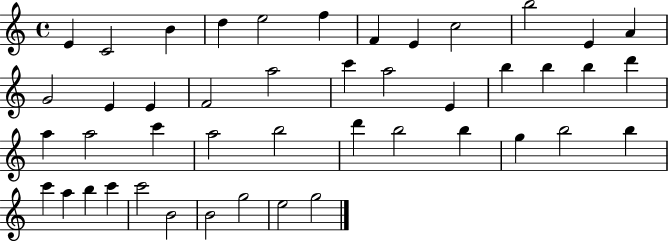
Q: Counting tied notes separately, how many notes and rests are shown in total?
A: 45